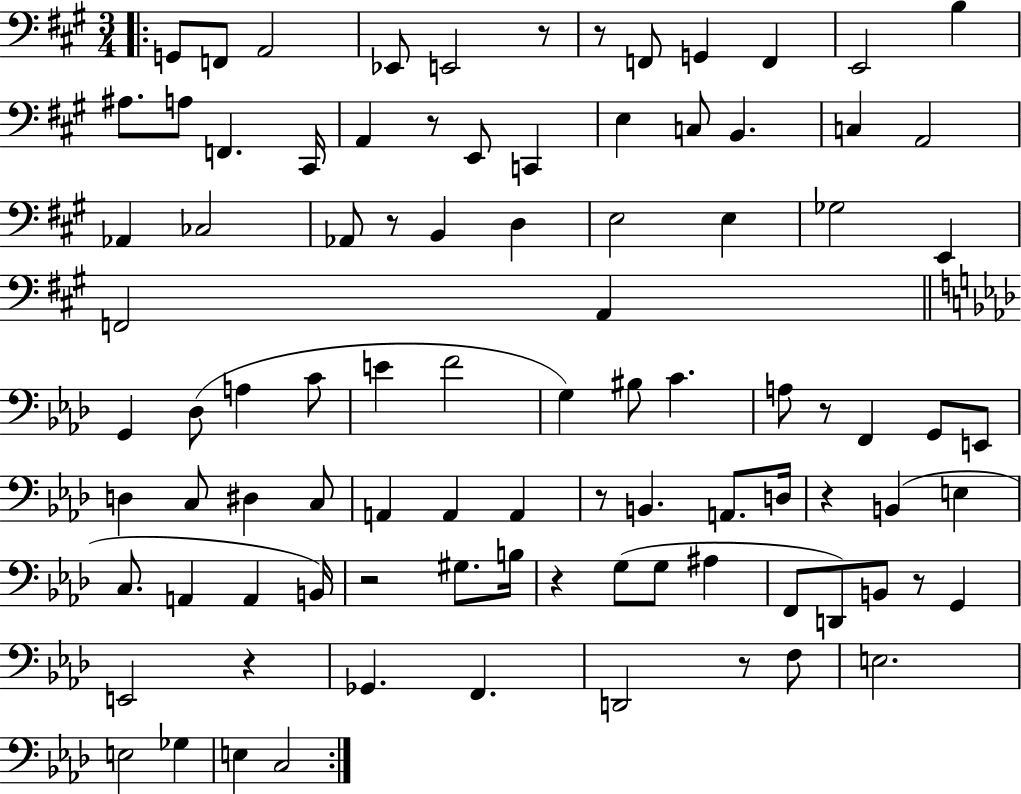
{
  \clef bass
  \numericTimeSignature
  \time 3/4
  \key a \major
  \repeat volta 2 { \bar ".|:" g,8 f,8 a,2 | ees,8 e,2 r8 | r8 f,8 g,4 f,4 | e,2 b4 | \break ais8. a8 f,4. cis,16 | a,4 r8 e,8 c,4 | e4 c8 b,4. | c4 a,2 | \break aes,4 ces2 | aes,8 r8 b,4 d4 | e2 e4 | ges2 e,4 | \break f,2 a,4 | \bar "||" \break \key f \minor g,4 des8( a4 c'8 | e'4 f'2 | g4) bis8 c'4. | a8 r8 f,4 g,8 e,8 | \break d4 c8 dis4 c8 | a,4 a,4 a,4 | r8 b,4. a,8. d16 | r4 b,4( e4 | \break c8. a,4 a,4 b,16) | r2 gis8. b16 | r4 g8( g8 ais4 | f,8 d,8) b,8 r8 g,4 | \break e,2 r4 | ges,4. f,4. | d,2 r8 f8 | e2. | \break e2 ges4 | e4 c2 | }
}